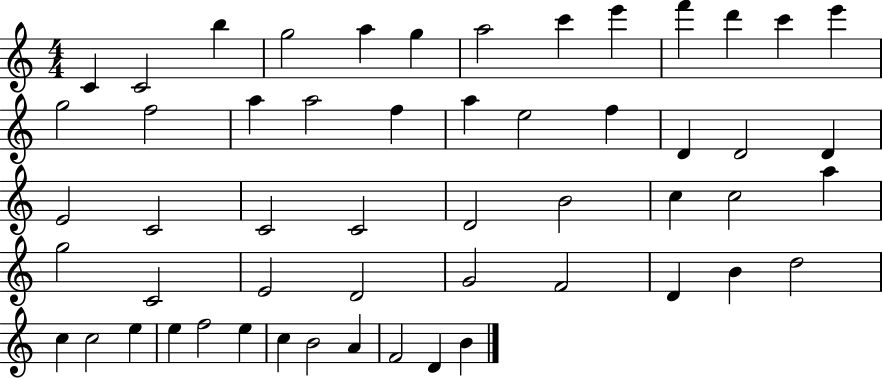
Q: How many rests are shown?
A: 0